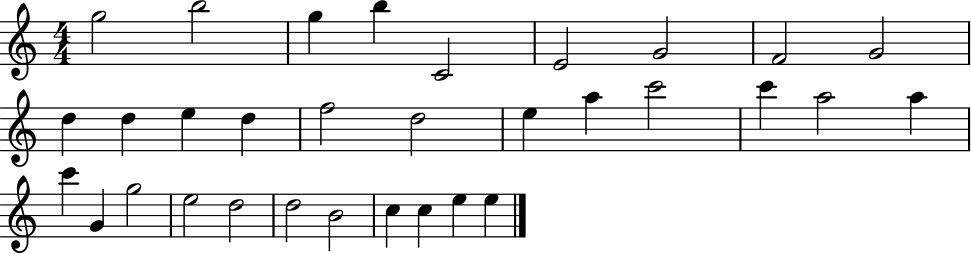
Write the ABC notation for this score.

X:1
T:
M:4/4
L:1/8
K:C
g4 b4 | g2 b2 C4 | E4 G4 | F4 G4 |
d2 d2 e2 d2 | f4 d4 | e2 a2 c'4 | c'2 a4 a2 |
c'2 G2 g4 | e4 d4 | d4 B4 | c2 c2 e2 e2 |]